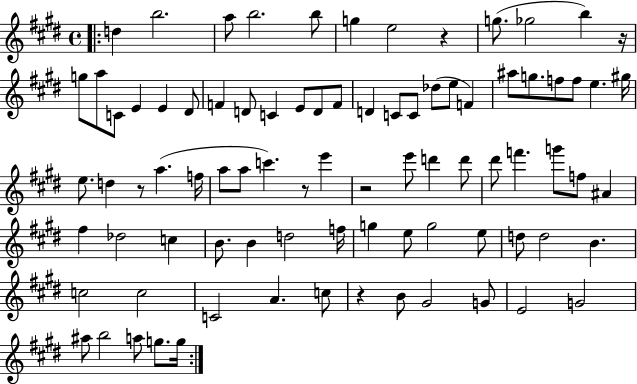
X:1
T:
M:C
L:1/8
K:E
|: =d2 b6 | a b6 b | =g2 e4 z2 | (=g3/2 _g4 b2) z/2 |
=g a =C E2 E2 D | =F2 =D =C2 E =D =F | =D2 =C =C (_d e =F2) | ^a =g3/2 =f =f e3 ^g/2 |
e3/2 =d2 z (a3 =f/2 | a a =c'3) z e'2 | z4 e' =d'2 =d' | d' =f'3 =g' =f ^A2 |
f2 _d4 =c2 | B3/2 B2 =d4 =f/2 | =g2 e =g4 e | =d =d4 B3 |
=c4 =c4 | =C4 A3 =c | z2 B G4 =G | E4 =G4 |
^a b4 =a =g3/2 =g/2 :|